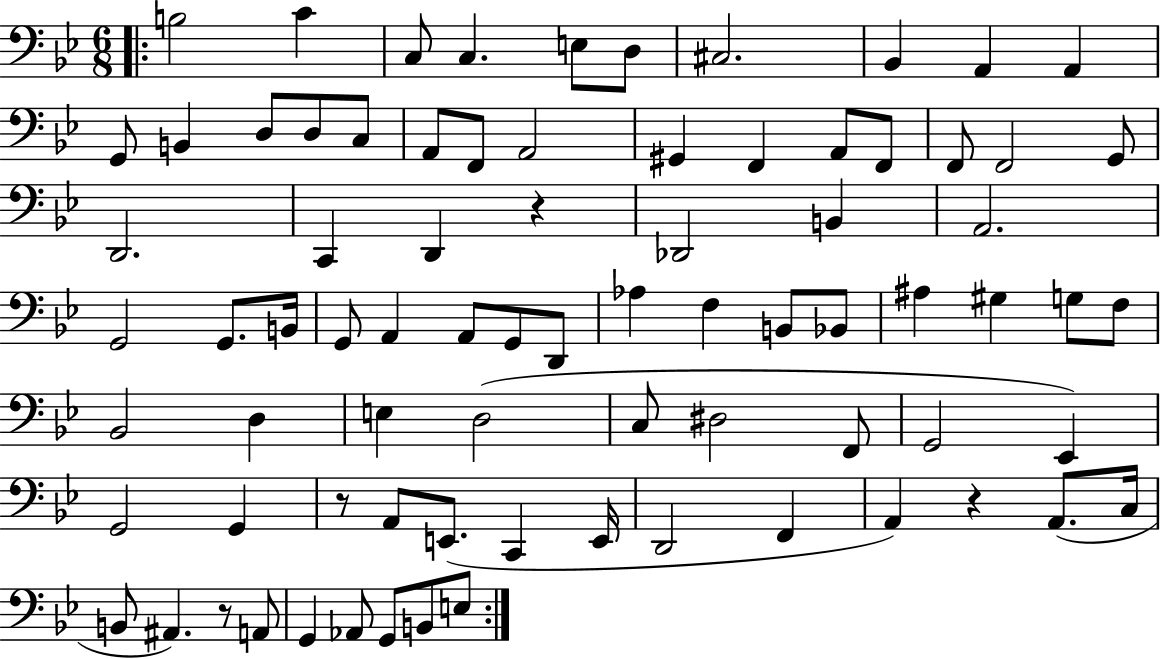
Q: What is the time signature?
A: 6/8